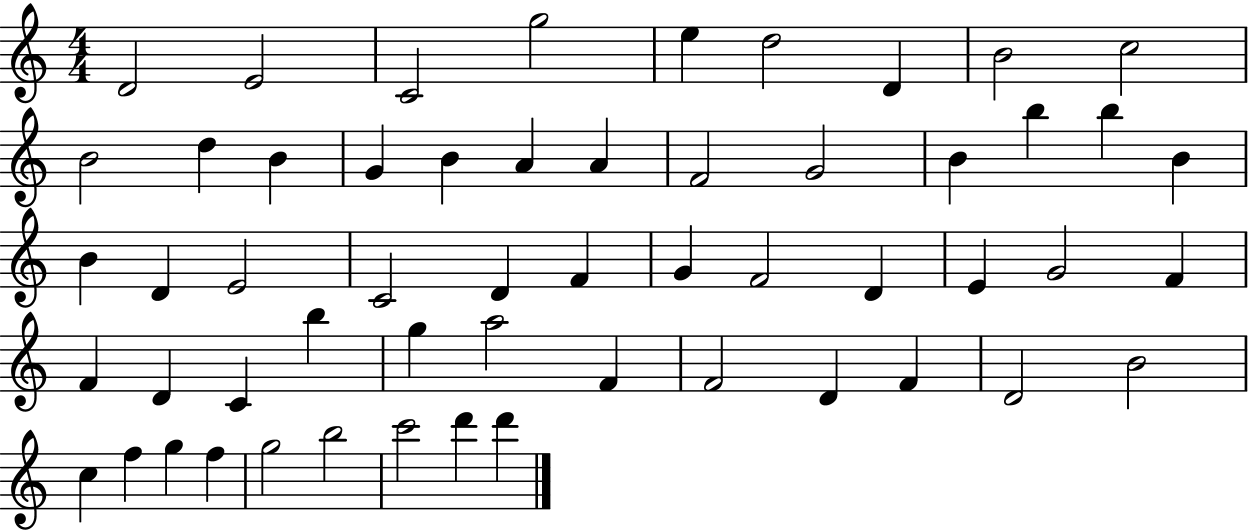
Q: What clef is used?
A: treble